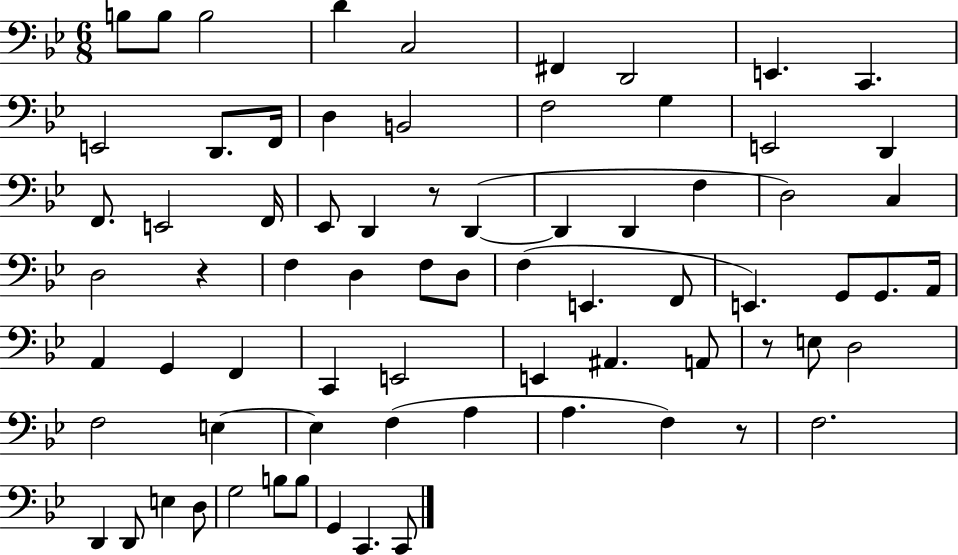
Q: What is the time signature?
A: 6/8